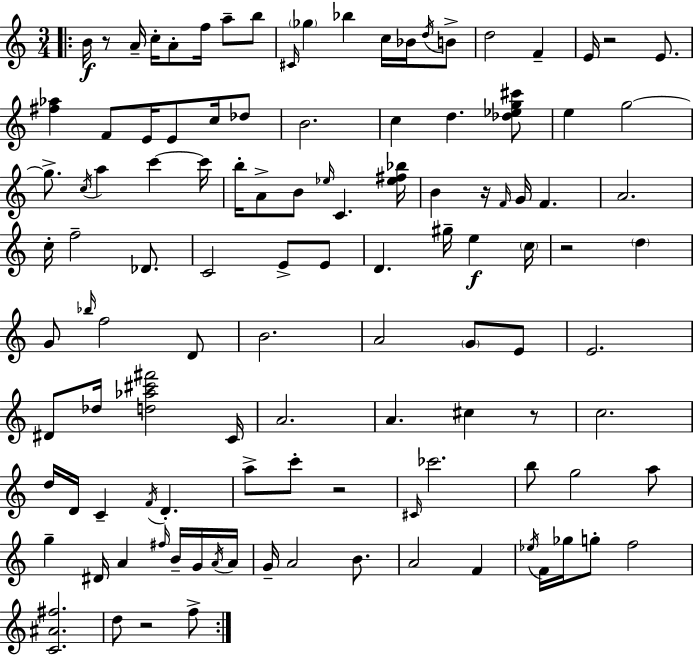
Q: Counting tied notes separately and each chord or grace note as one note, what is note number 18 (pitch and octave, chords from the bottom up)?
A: E4